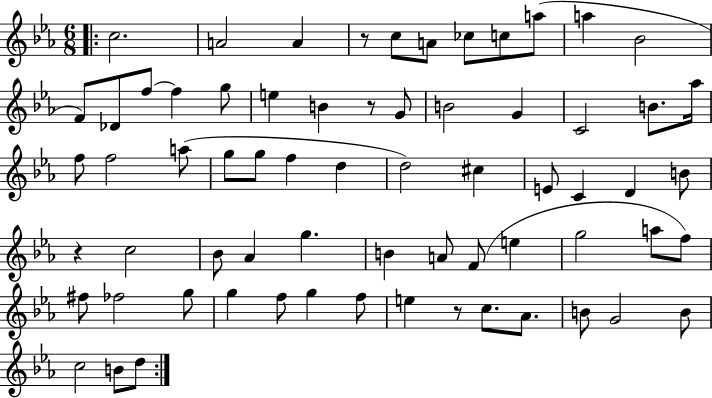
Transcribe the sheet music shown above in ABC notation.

X:1
T:
M:6/8
L:1/8
K:Eb
|: c6 | =A4 =A2 | z c =A _c =c (=a | =a2 B4 |
F) _D f- f2 g | =e2 =B2 z G | =B4 G2 | C4 =B3/2 a/2 |
f f4 (=a | g g f2 d2 | d4) ^c2 | =E C2 D2 =B |
z2 c4 | B A2 g3 | =B2 =A (F =e2 | g4 =a f) |
^f _f4 g | g2 f g2 f | =e2 z c3/2 A3/2 | =B G4 =B |
c4 =B d :|